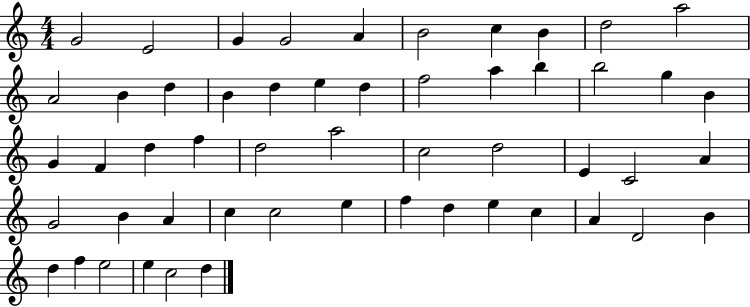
X:1
T:
M:4/4
L:1/8
K:C
G4 E4 | G2 G4 A2 | B4 c2 B2 | d4 a4 |
A4 B2 d2 | B2 d2 e2 d2 | f4 a2 b2 | b4 g2 B2 |
G2 F2 d2 f2 | d4 a4 | c4 d4 | E2 C4 A2 |
G4 B2 A2 | c2 c4 e2 | f2 d2 e2 c2 | A2 D4 B2 |
d2 f2 e4 | e2 c4 d2 |]